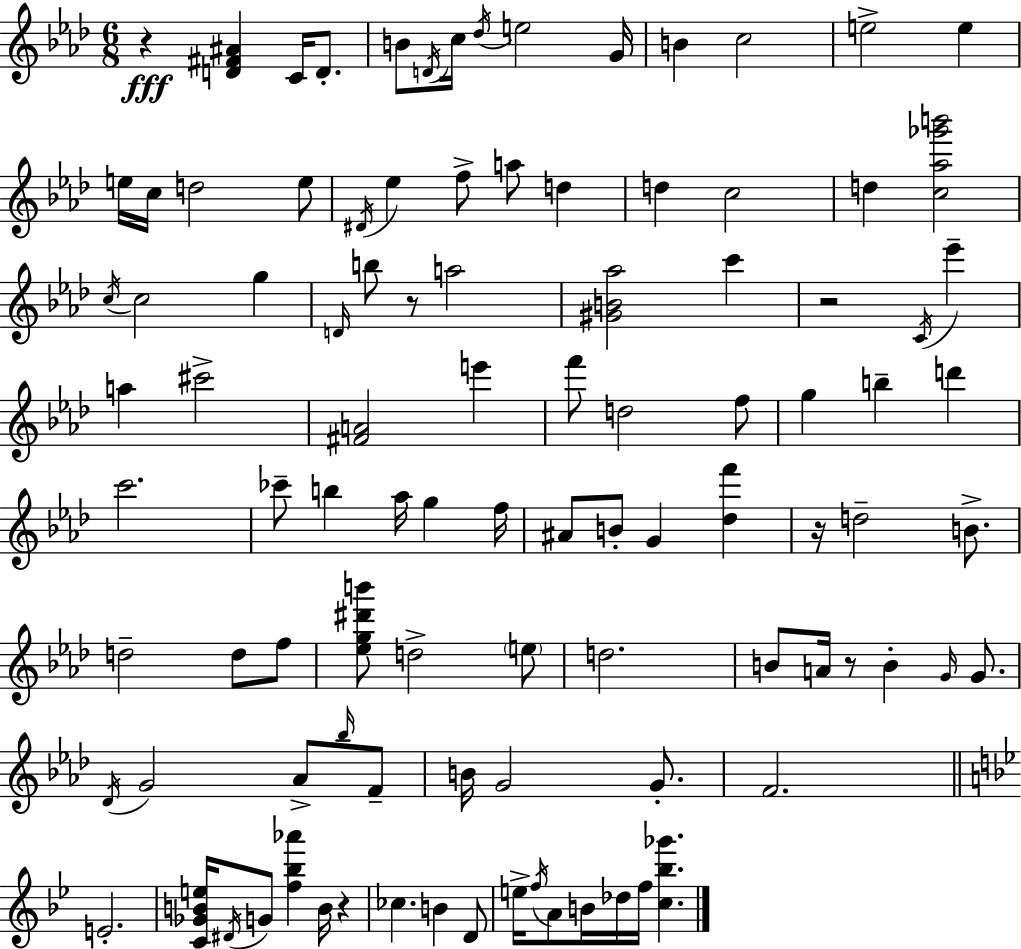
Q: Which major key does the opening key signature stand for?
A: Ab major